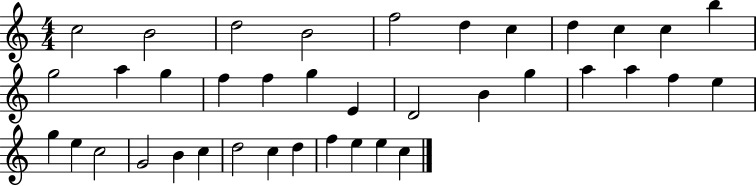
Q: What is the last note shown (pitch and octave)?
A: C5